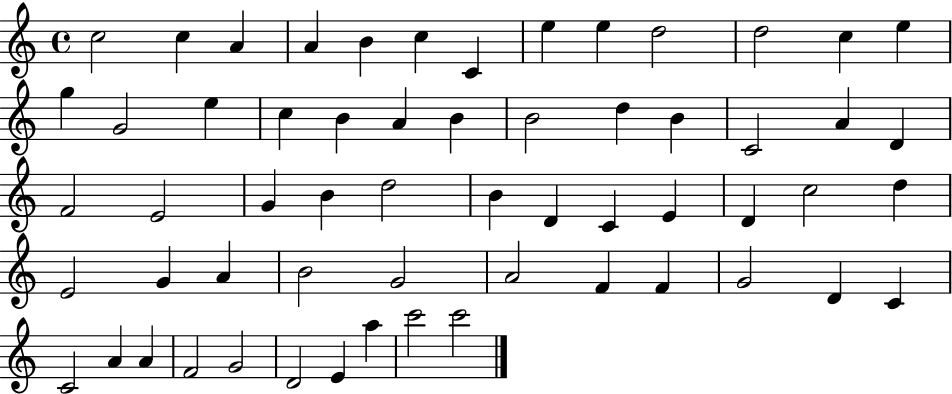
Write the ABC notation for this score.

X:1
T:
M:C
L:1/8
K:C
c4 c2 A2 | A2 B2 c2 C2 | e2 e2 d4 | d4 c2 e2 |
g2 G4 e2 | c2 B2 A2 B2 | B4 d2 B2 | C4 A2 D2 |
F4 E4 | G2 B2 d4 | B2 D2 C2 E2 | D2 c4 d2 |
E4 G2 A2 | B4 G4 | A4 F2 F2 | G4 D2 C2 |
C4 A2 A2 | F4 G4 | D4 E2 a2 | c'4 c'4 |]